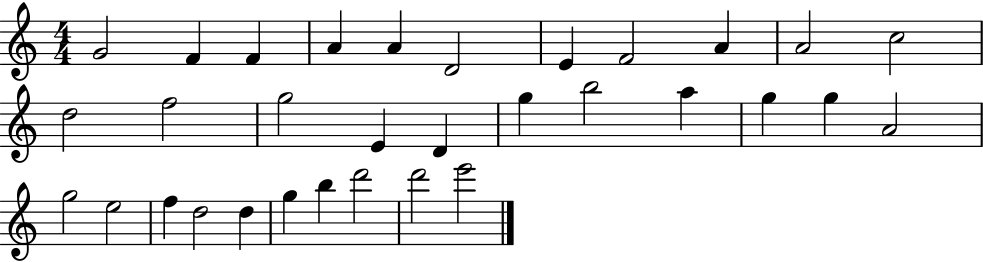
X:1
T:
M:4/4
L:1/8
K:C
G4 F2 F2 | A2 A2 D4 | E2 F4 A2 | A4 c4 |
d4 f4 | g4 E2 D2 | g2 b4 a2 | g2 g2 A4 |
g4 e4 | f2 d4 d2 | g2 b2 d'4 | d'4 e'4 |]